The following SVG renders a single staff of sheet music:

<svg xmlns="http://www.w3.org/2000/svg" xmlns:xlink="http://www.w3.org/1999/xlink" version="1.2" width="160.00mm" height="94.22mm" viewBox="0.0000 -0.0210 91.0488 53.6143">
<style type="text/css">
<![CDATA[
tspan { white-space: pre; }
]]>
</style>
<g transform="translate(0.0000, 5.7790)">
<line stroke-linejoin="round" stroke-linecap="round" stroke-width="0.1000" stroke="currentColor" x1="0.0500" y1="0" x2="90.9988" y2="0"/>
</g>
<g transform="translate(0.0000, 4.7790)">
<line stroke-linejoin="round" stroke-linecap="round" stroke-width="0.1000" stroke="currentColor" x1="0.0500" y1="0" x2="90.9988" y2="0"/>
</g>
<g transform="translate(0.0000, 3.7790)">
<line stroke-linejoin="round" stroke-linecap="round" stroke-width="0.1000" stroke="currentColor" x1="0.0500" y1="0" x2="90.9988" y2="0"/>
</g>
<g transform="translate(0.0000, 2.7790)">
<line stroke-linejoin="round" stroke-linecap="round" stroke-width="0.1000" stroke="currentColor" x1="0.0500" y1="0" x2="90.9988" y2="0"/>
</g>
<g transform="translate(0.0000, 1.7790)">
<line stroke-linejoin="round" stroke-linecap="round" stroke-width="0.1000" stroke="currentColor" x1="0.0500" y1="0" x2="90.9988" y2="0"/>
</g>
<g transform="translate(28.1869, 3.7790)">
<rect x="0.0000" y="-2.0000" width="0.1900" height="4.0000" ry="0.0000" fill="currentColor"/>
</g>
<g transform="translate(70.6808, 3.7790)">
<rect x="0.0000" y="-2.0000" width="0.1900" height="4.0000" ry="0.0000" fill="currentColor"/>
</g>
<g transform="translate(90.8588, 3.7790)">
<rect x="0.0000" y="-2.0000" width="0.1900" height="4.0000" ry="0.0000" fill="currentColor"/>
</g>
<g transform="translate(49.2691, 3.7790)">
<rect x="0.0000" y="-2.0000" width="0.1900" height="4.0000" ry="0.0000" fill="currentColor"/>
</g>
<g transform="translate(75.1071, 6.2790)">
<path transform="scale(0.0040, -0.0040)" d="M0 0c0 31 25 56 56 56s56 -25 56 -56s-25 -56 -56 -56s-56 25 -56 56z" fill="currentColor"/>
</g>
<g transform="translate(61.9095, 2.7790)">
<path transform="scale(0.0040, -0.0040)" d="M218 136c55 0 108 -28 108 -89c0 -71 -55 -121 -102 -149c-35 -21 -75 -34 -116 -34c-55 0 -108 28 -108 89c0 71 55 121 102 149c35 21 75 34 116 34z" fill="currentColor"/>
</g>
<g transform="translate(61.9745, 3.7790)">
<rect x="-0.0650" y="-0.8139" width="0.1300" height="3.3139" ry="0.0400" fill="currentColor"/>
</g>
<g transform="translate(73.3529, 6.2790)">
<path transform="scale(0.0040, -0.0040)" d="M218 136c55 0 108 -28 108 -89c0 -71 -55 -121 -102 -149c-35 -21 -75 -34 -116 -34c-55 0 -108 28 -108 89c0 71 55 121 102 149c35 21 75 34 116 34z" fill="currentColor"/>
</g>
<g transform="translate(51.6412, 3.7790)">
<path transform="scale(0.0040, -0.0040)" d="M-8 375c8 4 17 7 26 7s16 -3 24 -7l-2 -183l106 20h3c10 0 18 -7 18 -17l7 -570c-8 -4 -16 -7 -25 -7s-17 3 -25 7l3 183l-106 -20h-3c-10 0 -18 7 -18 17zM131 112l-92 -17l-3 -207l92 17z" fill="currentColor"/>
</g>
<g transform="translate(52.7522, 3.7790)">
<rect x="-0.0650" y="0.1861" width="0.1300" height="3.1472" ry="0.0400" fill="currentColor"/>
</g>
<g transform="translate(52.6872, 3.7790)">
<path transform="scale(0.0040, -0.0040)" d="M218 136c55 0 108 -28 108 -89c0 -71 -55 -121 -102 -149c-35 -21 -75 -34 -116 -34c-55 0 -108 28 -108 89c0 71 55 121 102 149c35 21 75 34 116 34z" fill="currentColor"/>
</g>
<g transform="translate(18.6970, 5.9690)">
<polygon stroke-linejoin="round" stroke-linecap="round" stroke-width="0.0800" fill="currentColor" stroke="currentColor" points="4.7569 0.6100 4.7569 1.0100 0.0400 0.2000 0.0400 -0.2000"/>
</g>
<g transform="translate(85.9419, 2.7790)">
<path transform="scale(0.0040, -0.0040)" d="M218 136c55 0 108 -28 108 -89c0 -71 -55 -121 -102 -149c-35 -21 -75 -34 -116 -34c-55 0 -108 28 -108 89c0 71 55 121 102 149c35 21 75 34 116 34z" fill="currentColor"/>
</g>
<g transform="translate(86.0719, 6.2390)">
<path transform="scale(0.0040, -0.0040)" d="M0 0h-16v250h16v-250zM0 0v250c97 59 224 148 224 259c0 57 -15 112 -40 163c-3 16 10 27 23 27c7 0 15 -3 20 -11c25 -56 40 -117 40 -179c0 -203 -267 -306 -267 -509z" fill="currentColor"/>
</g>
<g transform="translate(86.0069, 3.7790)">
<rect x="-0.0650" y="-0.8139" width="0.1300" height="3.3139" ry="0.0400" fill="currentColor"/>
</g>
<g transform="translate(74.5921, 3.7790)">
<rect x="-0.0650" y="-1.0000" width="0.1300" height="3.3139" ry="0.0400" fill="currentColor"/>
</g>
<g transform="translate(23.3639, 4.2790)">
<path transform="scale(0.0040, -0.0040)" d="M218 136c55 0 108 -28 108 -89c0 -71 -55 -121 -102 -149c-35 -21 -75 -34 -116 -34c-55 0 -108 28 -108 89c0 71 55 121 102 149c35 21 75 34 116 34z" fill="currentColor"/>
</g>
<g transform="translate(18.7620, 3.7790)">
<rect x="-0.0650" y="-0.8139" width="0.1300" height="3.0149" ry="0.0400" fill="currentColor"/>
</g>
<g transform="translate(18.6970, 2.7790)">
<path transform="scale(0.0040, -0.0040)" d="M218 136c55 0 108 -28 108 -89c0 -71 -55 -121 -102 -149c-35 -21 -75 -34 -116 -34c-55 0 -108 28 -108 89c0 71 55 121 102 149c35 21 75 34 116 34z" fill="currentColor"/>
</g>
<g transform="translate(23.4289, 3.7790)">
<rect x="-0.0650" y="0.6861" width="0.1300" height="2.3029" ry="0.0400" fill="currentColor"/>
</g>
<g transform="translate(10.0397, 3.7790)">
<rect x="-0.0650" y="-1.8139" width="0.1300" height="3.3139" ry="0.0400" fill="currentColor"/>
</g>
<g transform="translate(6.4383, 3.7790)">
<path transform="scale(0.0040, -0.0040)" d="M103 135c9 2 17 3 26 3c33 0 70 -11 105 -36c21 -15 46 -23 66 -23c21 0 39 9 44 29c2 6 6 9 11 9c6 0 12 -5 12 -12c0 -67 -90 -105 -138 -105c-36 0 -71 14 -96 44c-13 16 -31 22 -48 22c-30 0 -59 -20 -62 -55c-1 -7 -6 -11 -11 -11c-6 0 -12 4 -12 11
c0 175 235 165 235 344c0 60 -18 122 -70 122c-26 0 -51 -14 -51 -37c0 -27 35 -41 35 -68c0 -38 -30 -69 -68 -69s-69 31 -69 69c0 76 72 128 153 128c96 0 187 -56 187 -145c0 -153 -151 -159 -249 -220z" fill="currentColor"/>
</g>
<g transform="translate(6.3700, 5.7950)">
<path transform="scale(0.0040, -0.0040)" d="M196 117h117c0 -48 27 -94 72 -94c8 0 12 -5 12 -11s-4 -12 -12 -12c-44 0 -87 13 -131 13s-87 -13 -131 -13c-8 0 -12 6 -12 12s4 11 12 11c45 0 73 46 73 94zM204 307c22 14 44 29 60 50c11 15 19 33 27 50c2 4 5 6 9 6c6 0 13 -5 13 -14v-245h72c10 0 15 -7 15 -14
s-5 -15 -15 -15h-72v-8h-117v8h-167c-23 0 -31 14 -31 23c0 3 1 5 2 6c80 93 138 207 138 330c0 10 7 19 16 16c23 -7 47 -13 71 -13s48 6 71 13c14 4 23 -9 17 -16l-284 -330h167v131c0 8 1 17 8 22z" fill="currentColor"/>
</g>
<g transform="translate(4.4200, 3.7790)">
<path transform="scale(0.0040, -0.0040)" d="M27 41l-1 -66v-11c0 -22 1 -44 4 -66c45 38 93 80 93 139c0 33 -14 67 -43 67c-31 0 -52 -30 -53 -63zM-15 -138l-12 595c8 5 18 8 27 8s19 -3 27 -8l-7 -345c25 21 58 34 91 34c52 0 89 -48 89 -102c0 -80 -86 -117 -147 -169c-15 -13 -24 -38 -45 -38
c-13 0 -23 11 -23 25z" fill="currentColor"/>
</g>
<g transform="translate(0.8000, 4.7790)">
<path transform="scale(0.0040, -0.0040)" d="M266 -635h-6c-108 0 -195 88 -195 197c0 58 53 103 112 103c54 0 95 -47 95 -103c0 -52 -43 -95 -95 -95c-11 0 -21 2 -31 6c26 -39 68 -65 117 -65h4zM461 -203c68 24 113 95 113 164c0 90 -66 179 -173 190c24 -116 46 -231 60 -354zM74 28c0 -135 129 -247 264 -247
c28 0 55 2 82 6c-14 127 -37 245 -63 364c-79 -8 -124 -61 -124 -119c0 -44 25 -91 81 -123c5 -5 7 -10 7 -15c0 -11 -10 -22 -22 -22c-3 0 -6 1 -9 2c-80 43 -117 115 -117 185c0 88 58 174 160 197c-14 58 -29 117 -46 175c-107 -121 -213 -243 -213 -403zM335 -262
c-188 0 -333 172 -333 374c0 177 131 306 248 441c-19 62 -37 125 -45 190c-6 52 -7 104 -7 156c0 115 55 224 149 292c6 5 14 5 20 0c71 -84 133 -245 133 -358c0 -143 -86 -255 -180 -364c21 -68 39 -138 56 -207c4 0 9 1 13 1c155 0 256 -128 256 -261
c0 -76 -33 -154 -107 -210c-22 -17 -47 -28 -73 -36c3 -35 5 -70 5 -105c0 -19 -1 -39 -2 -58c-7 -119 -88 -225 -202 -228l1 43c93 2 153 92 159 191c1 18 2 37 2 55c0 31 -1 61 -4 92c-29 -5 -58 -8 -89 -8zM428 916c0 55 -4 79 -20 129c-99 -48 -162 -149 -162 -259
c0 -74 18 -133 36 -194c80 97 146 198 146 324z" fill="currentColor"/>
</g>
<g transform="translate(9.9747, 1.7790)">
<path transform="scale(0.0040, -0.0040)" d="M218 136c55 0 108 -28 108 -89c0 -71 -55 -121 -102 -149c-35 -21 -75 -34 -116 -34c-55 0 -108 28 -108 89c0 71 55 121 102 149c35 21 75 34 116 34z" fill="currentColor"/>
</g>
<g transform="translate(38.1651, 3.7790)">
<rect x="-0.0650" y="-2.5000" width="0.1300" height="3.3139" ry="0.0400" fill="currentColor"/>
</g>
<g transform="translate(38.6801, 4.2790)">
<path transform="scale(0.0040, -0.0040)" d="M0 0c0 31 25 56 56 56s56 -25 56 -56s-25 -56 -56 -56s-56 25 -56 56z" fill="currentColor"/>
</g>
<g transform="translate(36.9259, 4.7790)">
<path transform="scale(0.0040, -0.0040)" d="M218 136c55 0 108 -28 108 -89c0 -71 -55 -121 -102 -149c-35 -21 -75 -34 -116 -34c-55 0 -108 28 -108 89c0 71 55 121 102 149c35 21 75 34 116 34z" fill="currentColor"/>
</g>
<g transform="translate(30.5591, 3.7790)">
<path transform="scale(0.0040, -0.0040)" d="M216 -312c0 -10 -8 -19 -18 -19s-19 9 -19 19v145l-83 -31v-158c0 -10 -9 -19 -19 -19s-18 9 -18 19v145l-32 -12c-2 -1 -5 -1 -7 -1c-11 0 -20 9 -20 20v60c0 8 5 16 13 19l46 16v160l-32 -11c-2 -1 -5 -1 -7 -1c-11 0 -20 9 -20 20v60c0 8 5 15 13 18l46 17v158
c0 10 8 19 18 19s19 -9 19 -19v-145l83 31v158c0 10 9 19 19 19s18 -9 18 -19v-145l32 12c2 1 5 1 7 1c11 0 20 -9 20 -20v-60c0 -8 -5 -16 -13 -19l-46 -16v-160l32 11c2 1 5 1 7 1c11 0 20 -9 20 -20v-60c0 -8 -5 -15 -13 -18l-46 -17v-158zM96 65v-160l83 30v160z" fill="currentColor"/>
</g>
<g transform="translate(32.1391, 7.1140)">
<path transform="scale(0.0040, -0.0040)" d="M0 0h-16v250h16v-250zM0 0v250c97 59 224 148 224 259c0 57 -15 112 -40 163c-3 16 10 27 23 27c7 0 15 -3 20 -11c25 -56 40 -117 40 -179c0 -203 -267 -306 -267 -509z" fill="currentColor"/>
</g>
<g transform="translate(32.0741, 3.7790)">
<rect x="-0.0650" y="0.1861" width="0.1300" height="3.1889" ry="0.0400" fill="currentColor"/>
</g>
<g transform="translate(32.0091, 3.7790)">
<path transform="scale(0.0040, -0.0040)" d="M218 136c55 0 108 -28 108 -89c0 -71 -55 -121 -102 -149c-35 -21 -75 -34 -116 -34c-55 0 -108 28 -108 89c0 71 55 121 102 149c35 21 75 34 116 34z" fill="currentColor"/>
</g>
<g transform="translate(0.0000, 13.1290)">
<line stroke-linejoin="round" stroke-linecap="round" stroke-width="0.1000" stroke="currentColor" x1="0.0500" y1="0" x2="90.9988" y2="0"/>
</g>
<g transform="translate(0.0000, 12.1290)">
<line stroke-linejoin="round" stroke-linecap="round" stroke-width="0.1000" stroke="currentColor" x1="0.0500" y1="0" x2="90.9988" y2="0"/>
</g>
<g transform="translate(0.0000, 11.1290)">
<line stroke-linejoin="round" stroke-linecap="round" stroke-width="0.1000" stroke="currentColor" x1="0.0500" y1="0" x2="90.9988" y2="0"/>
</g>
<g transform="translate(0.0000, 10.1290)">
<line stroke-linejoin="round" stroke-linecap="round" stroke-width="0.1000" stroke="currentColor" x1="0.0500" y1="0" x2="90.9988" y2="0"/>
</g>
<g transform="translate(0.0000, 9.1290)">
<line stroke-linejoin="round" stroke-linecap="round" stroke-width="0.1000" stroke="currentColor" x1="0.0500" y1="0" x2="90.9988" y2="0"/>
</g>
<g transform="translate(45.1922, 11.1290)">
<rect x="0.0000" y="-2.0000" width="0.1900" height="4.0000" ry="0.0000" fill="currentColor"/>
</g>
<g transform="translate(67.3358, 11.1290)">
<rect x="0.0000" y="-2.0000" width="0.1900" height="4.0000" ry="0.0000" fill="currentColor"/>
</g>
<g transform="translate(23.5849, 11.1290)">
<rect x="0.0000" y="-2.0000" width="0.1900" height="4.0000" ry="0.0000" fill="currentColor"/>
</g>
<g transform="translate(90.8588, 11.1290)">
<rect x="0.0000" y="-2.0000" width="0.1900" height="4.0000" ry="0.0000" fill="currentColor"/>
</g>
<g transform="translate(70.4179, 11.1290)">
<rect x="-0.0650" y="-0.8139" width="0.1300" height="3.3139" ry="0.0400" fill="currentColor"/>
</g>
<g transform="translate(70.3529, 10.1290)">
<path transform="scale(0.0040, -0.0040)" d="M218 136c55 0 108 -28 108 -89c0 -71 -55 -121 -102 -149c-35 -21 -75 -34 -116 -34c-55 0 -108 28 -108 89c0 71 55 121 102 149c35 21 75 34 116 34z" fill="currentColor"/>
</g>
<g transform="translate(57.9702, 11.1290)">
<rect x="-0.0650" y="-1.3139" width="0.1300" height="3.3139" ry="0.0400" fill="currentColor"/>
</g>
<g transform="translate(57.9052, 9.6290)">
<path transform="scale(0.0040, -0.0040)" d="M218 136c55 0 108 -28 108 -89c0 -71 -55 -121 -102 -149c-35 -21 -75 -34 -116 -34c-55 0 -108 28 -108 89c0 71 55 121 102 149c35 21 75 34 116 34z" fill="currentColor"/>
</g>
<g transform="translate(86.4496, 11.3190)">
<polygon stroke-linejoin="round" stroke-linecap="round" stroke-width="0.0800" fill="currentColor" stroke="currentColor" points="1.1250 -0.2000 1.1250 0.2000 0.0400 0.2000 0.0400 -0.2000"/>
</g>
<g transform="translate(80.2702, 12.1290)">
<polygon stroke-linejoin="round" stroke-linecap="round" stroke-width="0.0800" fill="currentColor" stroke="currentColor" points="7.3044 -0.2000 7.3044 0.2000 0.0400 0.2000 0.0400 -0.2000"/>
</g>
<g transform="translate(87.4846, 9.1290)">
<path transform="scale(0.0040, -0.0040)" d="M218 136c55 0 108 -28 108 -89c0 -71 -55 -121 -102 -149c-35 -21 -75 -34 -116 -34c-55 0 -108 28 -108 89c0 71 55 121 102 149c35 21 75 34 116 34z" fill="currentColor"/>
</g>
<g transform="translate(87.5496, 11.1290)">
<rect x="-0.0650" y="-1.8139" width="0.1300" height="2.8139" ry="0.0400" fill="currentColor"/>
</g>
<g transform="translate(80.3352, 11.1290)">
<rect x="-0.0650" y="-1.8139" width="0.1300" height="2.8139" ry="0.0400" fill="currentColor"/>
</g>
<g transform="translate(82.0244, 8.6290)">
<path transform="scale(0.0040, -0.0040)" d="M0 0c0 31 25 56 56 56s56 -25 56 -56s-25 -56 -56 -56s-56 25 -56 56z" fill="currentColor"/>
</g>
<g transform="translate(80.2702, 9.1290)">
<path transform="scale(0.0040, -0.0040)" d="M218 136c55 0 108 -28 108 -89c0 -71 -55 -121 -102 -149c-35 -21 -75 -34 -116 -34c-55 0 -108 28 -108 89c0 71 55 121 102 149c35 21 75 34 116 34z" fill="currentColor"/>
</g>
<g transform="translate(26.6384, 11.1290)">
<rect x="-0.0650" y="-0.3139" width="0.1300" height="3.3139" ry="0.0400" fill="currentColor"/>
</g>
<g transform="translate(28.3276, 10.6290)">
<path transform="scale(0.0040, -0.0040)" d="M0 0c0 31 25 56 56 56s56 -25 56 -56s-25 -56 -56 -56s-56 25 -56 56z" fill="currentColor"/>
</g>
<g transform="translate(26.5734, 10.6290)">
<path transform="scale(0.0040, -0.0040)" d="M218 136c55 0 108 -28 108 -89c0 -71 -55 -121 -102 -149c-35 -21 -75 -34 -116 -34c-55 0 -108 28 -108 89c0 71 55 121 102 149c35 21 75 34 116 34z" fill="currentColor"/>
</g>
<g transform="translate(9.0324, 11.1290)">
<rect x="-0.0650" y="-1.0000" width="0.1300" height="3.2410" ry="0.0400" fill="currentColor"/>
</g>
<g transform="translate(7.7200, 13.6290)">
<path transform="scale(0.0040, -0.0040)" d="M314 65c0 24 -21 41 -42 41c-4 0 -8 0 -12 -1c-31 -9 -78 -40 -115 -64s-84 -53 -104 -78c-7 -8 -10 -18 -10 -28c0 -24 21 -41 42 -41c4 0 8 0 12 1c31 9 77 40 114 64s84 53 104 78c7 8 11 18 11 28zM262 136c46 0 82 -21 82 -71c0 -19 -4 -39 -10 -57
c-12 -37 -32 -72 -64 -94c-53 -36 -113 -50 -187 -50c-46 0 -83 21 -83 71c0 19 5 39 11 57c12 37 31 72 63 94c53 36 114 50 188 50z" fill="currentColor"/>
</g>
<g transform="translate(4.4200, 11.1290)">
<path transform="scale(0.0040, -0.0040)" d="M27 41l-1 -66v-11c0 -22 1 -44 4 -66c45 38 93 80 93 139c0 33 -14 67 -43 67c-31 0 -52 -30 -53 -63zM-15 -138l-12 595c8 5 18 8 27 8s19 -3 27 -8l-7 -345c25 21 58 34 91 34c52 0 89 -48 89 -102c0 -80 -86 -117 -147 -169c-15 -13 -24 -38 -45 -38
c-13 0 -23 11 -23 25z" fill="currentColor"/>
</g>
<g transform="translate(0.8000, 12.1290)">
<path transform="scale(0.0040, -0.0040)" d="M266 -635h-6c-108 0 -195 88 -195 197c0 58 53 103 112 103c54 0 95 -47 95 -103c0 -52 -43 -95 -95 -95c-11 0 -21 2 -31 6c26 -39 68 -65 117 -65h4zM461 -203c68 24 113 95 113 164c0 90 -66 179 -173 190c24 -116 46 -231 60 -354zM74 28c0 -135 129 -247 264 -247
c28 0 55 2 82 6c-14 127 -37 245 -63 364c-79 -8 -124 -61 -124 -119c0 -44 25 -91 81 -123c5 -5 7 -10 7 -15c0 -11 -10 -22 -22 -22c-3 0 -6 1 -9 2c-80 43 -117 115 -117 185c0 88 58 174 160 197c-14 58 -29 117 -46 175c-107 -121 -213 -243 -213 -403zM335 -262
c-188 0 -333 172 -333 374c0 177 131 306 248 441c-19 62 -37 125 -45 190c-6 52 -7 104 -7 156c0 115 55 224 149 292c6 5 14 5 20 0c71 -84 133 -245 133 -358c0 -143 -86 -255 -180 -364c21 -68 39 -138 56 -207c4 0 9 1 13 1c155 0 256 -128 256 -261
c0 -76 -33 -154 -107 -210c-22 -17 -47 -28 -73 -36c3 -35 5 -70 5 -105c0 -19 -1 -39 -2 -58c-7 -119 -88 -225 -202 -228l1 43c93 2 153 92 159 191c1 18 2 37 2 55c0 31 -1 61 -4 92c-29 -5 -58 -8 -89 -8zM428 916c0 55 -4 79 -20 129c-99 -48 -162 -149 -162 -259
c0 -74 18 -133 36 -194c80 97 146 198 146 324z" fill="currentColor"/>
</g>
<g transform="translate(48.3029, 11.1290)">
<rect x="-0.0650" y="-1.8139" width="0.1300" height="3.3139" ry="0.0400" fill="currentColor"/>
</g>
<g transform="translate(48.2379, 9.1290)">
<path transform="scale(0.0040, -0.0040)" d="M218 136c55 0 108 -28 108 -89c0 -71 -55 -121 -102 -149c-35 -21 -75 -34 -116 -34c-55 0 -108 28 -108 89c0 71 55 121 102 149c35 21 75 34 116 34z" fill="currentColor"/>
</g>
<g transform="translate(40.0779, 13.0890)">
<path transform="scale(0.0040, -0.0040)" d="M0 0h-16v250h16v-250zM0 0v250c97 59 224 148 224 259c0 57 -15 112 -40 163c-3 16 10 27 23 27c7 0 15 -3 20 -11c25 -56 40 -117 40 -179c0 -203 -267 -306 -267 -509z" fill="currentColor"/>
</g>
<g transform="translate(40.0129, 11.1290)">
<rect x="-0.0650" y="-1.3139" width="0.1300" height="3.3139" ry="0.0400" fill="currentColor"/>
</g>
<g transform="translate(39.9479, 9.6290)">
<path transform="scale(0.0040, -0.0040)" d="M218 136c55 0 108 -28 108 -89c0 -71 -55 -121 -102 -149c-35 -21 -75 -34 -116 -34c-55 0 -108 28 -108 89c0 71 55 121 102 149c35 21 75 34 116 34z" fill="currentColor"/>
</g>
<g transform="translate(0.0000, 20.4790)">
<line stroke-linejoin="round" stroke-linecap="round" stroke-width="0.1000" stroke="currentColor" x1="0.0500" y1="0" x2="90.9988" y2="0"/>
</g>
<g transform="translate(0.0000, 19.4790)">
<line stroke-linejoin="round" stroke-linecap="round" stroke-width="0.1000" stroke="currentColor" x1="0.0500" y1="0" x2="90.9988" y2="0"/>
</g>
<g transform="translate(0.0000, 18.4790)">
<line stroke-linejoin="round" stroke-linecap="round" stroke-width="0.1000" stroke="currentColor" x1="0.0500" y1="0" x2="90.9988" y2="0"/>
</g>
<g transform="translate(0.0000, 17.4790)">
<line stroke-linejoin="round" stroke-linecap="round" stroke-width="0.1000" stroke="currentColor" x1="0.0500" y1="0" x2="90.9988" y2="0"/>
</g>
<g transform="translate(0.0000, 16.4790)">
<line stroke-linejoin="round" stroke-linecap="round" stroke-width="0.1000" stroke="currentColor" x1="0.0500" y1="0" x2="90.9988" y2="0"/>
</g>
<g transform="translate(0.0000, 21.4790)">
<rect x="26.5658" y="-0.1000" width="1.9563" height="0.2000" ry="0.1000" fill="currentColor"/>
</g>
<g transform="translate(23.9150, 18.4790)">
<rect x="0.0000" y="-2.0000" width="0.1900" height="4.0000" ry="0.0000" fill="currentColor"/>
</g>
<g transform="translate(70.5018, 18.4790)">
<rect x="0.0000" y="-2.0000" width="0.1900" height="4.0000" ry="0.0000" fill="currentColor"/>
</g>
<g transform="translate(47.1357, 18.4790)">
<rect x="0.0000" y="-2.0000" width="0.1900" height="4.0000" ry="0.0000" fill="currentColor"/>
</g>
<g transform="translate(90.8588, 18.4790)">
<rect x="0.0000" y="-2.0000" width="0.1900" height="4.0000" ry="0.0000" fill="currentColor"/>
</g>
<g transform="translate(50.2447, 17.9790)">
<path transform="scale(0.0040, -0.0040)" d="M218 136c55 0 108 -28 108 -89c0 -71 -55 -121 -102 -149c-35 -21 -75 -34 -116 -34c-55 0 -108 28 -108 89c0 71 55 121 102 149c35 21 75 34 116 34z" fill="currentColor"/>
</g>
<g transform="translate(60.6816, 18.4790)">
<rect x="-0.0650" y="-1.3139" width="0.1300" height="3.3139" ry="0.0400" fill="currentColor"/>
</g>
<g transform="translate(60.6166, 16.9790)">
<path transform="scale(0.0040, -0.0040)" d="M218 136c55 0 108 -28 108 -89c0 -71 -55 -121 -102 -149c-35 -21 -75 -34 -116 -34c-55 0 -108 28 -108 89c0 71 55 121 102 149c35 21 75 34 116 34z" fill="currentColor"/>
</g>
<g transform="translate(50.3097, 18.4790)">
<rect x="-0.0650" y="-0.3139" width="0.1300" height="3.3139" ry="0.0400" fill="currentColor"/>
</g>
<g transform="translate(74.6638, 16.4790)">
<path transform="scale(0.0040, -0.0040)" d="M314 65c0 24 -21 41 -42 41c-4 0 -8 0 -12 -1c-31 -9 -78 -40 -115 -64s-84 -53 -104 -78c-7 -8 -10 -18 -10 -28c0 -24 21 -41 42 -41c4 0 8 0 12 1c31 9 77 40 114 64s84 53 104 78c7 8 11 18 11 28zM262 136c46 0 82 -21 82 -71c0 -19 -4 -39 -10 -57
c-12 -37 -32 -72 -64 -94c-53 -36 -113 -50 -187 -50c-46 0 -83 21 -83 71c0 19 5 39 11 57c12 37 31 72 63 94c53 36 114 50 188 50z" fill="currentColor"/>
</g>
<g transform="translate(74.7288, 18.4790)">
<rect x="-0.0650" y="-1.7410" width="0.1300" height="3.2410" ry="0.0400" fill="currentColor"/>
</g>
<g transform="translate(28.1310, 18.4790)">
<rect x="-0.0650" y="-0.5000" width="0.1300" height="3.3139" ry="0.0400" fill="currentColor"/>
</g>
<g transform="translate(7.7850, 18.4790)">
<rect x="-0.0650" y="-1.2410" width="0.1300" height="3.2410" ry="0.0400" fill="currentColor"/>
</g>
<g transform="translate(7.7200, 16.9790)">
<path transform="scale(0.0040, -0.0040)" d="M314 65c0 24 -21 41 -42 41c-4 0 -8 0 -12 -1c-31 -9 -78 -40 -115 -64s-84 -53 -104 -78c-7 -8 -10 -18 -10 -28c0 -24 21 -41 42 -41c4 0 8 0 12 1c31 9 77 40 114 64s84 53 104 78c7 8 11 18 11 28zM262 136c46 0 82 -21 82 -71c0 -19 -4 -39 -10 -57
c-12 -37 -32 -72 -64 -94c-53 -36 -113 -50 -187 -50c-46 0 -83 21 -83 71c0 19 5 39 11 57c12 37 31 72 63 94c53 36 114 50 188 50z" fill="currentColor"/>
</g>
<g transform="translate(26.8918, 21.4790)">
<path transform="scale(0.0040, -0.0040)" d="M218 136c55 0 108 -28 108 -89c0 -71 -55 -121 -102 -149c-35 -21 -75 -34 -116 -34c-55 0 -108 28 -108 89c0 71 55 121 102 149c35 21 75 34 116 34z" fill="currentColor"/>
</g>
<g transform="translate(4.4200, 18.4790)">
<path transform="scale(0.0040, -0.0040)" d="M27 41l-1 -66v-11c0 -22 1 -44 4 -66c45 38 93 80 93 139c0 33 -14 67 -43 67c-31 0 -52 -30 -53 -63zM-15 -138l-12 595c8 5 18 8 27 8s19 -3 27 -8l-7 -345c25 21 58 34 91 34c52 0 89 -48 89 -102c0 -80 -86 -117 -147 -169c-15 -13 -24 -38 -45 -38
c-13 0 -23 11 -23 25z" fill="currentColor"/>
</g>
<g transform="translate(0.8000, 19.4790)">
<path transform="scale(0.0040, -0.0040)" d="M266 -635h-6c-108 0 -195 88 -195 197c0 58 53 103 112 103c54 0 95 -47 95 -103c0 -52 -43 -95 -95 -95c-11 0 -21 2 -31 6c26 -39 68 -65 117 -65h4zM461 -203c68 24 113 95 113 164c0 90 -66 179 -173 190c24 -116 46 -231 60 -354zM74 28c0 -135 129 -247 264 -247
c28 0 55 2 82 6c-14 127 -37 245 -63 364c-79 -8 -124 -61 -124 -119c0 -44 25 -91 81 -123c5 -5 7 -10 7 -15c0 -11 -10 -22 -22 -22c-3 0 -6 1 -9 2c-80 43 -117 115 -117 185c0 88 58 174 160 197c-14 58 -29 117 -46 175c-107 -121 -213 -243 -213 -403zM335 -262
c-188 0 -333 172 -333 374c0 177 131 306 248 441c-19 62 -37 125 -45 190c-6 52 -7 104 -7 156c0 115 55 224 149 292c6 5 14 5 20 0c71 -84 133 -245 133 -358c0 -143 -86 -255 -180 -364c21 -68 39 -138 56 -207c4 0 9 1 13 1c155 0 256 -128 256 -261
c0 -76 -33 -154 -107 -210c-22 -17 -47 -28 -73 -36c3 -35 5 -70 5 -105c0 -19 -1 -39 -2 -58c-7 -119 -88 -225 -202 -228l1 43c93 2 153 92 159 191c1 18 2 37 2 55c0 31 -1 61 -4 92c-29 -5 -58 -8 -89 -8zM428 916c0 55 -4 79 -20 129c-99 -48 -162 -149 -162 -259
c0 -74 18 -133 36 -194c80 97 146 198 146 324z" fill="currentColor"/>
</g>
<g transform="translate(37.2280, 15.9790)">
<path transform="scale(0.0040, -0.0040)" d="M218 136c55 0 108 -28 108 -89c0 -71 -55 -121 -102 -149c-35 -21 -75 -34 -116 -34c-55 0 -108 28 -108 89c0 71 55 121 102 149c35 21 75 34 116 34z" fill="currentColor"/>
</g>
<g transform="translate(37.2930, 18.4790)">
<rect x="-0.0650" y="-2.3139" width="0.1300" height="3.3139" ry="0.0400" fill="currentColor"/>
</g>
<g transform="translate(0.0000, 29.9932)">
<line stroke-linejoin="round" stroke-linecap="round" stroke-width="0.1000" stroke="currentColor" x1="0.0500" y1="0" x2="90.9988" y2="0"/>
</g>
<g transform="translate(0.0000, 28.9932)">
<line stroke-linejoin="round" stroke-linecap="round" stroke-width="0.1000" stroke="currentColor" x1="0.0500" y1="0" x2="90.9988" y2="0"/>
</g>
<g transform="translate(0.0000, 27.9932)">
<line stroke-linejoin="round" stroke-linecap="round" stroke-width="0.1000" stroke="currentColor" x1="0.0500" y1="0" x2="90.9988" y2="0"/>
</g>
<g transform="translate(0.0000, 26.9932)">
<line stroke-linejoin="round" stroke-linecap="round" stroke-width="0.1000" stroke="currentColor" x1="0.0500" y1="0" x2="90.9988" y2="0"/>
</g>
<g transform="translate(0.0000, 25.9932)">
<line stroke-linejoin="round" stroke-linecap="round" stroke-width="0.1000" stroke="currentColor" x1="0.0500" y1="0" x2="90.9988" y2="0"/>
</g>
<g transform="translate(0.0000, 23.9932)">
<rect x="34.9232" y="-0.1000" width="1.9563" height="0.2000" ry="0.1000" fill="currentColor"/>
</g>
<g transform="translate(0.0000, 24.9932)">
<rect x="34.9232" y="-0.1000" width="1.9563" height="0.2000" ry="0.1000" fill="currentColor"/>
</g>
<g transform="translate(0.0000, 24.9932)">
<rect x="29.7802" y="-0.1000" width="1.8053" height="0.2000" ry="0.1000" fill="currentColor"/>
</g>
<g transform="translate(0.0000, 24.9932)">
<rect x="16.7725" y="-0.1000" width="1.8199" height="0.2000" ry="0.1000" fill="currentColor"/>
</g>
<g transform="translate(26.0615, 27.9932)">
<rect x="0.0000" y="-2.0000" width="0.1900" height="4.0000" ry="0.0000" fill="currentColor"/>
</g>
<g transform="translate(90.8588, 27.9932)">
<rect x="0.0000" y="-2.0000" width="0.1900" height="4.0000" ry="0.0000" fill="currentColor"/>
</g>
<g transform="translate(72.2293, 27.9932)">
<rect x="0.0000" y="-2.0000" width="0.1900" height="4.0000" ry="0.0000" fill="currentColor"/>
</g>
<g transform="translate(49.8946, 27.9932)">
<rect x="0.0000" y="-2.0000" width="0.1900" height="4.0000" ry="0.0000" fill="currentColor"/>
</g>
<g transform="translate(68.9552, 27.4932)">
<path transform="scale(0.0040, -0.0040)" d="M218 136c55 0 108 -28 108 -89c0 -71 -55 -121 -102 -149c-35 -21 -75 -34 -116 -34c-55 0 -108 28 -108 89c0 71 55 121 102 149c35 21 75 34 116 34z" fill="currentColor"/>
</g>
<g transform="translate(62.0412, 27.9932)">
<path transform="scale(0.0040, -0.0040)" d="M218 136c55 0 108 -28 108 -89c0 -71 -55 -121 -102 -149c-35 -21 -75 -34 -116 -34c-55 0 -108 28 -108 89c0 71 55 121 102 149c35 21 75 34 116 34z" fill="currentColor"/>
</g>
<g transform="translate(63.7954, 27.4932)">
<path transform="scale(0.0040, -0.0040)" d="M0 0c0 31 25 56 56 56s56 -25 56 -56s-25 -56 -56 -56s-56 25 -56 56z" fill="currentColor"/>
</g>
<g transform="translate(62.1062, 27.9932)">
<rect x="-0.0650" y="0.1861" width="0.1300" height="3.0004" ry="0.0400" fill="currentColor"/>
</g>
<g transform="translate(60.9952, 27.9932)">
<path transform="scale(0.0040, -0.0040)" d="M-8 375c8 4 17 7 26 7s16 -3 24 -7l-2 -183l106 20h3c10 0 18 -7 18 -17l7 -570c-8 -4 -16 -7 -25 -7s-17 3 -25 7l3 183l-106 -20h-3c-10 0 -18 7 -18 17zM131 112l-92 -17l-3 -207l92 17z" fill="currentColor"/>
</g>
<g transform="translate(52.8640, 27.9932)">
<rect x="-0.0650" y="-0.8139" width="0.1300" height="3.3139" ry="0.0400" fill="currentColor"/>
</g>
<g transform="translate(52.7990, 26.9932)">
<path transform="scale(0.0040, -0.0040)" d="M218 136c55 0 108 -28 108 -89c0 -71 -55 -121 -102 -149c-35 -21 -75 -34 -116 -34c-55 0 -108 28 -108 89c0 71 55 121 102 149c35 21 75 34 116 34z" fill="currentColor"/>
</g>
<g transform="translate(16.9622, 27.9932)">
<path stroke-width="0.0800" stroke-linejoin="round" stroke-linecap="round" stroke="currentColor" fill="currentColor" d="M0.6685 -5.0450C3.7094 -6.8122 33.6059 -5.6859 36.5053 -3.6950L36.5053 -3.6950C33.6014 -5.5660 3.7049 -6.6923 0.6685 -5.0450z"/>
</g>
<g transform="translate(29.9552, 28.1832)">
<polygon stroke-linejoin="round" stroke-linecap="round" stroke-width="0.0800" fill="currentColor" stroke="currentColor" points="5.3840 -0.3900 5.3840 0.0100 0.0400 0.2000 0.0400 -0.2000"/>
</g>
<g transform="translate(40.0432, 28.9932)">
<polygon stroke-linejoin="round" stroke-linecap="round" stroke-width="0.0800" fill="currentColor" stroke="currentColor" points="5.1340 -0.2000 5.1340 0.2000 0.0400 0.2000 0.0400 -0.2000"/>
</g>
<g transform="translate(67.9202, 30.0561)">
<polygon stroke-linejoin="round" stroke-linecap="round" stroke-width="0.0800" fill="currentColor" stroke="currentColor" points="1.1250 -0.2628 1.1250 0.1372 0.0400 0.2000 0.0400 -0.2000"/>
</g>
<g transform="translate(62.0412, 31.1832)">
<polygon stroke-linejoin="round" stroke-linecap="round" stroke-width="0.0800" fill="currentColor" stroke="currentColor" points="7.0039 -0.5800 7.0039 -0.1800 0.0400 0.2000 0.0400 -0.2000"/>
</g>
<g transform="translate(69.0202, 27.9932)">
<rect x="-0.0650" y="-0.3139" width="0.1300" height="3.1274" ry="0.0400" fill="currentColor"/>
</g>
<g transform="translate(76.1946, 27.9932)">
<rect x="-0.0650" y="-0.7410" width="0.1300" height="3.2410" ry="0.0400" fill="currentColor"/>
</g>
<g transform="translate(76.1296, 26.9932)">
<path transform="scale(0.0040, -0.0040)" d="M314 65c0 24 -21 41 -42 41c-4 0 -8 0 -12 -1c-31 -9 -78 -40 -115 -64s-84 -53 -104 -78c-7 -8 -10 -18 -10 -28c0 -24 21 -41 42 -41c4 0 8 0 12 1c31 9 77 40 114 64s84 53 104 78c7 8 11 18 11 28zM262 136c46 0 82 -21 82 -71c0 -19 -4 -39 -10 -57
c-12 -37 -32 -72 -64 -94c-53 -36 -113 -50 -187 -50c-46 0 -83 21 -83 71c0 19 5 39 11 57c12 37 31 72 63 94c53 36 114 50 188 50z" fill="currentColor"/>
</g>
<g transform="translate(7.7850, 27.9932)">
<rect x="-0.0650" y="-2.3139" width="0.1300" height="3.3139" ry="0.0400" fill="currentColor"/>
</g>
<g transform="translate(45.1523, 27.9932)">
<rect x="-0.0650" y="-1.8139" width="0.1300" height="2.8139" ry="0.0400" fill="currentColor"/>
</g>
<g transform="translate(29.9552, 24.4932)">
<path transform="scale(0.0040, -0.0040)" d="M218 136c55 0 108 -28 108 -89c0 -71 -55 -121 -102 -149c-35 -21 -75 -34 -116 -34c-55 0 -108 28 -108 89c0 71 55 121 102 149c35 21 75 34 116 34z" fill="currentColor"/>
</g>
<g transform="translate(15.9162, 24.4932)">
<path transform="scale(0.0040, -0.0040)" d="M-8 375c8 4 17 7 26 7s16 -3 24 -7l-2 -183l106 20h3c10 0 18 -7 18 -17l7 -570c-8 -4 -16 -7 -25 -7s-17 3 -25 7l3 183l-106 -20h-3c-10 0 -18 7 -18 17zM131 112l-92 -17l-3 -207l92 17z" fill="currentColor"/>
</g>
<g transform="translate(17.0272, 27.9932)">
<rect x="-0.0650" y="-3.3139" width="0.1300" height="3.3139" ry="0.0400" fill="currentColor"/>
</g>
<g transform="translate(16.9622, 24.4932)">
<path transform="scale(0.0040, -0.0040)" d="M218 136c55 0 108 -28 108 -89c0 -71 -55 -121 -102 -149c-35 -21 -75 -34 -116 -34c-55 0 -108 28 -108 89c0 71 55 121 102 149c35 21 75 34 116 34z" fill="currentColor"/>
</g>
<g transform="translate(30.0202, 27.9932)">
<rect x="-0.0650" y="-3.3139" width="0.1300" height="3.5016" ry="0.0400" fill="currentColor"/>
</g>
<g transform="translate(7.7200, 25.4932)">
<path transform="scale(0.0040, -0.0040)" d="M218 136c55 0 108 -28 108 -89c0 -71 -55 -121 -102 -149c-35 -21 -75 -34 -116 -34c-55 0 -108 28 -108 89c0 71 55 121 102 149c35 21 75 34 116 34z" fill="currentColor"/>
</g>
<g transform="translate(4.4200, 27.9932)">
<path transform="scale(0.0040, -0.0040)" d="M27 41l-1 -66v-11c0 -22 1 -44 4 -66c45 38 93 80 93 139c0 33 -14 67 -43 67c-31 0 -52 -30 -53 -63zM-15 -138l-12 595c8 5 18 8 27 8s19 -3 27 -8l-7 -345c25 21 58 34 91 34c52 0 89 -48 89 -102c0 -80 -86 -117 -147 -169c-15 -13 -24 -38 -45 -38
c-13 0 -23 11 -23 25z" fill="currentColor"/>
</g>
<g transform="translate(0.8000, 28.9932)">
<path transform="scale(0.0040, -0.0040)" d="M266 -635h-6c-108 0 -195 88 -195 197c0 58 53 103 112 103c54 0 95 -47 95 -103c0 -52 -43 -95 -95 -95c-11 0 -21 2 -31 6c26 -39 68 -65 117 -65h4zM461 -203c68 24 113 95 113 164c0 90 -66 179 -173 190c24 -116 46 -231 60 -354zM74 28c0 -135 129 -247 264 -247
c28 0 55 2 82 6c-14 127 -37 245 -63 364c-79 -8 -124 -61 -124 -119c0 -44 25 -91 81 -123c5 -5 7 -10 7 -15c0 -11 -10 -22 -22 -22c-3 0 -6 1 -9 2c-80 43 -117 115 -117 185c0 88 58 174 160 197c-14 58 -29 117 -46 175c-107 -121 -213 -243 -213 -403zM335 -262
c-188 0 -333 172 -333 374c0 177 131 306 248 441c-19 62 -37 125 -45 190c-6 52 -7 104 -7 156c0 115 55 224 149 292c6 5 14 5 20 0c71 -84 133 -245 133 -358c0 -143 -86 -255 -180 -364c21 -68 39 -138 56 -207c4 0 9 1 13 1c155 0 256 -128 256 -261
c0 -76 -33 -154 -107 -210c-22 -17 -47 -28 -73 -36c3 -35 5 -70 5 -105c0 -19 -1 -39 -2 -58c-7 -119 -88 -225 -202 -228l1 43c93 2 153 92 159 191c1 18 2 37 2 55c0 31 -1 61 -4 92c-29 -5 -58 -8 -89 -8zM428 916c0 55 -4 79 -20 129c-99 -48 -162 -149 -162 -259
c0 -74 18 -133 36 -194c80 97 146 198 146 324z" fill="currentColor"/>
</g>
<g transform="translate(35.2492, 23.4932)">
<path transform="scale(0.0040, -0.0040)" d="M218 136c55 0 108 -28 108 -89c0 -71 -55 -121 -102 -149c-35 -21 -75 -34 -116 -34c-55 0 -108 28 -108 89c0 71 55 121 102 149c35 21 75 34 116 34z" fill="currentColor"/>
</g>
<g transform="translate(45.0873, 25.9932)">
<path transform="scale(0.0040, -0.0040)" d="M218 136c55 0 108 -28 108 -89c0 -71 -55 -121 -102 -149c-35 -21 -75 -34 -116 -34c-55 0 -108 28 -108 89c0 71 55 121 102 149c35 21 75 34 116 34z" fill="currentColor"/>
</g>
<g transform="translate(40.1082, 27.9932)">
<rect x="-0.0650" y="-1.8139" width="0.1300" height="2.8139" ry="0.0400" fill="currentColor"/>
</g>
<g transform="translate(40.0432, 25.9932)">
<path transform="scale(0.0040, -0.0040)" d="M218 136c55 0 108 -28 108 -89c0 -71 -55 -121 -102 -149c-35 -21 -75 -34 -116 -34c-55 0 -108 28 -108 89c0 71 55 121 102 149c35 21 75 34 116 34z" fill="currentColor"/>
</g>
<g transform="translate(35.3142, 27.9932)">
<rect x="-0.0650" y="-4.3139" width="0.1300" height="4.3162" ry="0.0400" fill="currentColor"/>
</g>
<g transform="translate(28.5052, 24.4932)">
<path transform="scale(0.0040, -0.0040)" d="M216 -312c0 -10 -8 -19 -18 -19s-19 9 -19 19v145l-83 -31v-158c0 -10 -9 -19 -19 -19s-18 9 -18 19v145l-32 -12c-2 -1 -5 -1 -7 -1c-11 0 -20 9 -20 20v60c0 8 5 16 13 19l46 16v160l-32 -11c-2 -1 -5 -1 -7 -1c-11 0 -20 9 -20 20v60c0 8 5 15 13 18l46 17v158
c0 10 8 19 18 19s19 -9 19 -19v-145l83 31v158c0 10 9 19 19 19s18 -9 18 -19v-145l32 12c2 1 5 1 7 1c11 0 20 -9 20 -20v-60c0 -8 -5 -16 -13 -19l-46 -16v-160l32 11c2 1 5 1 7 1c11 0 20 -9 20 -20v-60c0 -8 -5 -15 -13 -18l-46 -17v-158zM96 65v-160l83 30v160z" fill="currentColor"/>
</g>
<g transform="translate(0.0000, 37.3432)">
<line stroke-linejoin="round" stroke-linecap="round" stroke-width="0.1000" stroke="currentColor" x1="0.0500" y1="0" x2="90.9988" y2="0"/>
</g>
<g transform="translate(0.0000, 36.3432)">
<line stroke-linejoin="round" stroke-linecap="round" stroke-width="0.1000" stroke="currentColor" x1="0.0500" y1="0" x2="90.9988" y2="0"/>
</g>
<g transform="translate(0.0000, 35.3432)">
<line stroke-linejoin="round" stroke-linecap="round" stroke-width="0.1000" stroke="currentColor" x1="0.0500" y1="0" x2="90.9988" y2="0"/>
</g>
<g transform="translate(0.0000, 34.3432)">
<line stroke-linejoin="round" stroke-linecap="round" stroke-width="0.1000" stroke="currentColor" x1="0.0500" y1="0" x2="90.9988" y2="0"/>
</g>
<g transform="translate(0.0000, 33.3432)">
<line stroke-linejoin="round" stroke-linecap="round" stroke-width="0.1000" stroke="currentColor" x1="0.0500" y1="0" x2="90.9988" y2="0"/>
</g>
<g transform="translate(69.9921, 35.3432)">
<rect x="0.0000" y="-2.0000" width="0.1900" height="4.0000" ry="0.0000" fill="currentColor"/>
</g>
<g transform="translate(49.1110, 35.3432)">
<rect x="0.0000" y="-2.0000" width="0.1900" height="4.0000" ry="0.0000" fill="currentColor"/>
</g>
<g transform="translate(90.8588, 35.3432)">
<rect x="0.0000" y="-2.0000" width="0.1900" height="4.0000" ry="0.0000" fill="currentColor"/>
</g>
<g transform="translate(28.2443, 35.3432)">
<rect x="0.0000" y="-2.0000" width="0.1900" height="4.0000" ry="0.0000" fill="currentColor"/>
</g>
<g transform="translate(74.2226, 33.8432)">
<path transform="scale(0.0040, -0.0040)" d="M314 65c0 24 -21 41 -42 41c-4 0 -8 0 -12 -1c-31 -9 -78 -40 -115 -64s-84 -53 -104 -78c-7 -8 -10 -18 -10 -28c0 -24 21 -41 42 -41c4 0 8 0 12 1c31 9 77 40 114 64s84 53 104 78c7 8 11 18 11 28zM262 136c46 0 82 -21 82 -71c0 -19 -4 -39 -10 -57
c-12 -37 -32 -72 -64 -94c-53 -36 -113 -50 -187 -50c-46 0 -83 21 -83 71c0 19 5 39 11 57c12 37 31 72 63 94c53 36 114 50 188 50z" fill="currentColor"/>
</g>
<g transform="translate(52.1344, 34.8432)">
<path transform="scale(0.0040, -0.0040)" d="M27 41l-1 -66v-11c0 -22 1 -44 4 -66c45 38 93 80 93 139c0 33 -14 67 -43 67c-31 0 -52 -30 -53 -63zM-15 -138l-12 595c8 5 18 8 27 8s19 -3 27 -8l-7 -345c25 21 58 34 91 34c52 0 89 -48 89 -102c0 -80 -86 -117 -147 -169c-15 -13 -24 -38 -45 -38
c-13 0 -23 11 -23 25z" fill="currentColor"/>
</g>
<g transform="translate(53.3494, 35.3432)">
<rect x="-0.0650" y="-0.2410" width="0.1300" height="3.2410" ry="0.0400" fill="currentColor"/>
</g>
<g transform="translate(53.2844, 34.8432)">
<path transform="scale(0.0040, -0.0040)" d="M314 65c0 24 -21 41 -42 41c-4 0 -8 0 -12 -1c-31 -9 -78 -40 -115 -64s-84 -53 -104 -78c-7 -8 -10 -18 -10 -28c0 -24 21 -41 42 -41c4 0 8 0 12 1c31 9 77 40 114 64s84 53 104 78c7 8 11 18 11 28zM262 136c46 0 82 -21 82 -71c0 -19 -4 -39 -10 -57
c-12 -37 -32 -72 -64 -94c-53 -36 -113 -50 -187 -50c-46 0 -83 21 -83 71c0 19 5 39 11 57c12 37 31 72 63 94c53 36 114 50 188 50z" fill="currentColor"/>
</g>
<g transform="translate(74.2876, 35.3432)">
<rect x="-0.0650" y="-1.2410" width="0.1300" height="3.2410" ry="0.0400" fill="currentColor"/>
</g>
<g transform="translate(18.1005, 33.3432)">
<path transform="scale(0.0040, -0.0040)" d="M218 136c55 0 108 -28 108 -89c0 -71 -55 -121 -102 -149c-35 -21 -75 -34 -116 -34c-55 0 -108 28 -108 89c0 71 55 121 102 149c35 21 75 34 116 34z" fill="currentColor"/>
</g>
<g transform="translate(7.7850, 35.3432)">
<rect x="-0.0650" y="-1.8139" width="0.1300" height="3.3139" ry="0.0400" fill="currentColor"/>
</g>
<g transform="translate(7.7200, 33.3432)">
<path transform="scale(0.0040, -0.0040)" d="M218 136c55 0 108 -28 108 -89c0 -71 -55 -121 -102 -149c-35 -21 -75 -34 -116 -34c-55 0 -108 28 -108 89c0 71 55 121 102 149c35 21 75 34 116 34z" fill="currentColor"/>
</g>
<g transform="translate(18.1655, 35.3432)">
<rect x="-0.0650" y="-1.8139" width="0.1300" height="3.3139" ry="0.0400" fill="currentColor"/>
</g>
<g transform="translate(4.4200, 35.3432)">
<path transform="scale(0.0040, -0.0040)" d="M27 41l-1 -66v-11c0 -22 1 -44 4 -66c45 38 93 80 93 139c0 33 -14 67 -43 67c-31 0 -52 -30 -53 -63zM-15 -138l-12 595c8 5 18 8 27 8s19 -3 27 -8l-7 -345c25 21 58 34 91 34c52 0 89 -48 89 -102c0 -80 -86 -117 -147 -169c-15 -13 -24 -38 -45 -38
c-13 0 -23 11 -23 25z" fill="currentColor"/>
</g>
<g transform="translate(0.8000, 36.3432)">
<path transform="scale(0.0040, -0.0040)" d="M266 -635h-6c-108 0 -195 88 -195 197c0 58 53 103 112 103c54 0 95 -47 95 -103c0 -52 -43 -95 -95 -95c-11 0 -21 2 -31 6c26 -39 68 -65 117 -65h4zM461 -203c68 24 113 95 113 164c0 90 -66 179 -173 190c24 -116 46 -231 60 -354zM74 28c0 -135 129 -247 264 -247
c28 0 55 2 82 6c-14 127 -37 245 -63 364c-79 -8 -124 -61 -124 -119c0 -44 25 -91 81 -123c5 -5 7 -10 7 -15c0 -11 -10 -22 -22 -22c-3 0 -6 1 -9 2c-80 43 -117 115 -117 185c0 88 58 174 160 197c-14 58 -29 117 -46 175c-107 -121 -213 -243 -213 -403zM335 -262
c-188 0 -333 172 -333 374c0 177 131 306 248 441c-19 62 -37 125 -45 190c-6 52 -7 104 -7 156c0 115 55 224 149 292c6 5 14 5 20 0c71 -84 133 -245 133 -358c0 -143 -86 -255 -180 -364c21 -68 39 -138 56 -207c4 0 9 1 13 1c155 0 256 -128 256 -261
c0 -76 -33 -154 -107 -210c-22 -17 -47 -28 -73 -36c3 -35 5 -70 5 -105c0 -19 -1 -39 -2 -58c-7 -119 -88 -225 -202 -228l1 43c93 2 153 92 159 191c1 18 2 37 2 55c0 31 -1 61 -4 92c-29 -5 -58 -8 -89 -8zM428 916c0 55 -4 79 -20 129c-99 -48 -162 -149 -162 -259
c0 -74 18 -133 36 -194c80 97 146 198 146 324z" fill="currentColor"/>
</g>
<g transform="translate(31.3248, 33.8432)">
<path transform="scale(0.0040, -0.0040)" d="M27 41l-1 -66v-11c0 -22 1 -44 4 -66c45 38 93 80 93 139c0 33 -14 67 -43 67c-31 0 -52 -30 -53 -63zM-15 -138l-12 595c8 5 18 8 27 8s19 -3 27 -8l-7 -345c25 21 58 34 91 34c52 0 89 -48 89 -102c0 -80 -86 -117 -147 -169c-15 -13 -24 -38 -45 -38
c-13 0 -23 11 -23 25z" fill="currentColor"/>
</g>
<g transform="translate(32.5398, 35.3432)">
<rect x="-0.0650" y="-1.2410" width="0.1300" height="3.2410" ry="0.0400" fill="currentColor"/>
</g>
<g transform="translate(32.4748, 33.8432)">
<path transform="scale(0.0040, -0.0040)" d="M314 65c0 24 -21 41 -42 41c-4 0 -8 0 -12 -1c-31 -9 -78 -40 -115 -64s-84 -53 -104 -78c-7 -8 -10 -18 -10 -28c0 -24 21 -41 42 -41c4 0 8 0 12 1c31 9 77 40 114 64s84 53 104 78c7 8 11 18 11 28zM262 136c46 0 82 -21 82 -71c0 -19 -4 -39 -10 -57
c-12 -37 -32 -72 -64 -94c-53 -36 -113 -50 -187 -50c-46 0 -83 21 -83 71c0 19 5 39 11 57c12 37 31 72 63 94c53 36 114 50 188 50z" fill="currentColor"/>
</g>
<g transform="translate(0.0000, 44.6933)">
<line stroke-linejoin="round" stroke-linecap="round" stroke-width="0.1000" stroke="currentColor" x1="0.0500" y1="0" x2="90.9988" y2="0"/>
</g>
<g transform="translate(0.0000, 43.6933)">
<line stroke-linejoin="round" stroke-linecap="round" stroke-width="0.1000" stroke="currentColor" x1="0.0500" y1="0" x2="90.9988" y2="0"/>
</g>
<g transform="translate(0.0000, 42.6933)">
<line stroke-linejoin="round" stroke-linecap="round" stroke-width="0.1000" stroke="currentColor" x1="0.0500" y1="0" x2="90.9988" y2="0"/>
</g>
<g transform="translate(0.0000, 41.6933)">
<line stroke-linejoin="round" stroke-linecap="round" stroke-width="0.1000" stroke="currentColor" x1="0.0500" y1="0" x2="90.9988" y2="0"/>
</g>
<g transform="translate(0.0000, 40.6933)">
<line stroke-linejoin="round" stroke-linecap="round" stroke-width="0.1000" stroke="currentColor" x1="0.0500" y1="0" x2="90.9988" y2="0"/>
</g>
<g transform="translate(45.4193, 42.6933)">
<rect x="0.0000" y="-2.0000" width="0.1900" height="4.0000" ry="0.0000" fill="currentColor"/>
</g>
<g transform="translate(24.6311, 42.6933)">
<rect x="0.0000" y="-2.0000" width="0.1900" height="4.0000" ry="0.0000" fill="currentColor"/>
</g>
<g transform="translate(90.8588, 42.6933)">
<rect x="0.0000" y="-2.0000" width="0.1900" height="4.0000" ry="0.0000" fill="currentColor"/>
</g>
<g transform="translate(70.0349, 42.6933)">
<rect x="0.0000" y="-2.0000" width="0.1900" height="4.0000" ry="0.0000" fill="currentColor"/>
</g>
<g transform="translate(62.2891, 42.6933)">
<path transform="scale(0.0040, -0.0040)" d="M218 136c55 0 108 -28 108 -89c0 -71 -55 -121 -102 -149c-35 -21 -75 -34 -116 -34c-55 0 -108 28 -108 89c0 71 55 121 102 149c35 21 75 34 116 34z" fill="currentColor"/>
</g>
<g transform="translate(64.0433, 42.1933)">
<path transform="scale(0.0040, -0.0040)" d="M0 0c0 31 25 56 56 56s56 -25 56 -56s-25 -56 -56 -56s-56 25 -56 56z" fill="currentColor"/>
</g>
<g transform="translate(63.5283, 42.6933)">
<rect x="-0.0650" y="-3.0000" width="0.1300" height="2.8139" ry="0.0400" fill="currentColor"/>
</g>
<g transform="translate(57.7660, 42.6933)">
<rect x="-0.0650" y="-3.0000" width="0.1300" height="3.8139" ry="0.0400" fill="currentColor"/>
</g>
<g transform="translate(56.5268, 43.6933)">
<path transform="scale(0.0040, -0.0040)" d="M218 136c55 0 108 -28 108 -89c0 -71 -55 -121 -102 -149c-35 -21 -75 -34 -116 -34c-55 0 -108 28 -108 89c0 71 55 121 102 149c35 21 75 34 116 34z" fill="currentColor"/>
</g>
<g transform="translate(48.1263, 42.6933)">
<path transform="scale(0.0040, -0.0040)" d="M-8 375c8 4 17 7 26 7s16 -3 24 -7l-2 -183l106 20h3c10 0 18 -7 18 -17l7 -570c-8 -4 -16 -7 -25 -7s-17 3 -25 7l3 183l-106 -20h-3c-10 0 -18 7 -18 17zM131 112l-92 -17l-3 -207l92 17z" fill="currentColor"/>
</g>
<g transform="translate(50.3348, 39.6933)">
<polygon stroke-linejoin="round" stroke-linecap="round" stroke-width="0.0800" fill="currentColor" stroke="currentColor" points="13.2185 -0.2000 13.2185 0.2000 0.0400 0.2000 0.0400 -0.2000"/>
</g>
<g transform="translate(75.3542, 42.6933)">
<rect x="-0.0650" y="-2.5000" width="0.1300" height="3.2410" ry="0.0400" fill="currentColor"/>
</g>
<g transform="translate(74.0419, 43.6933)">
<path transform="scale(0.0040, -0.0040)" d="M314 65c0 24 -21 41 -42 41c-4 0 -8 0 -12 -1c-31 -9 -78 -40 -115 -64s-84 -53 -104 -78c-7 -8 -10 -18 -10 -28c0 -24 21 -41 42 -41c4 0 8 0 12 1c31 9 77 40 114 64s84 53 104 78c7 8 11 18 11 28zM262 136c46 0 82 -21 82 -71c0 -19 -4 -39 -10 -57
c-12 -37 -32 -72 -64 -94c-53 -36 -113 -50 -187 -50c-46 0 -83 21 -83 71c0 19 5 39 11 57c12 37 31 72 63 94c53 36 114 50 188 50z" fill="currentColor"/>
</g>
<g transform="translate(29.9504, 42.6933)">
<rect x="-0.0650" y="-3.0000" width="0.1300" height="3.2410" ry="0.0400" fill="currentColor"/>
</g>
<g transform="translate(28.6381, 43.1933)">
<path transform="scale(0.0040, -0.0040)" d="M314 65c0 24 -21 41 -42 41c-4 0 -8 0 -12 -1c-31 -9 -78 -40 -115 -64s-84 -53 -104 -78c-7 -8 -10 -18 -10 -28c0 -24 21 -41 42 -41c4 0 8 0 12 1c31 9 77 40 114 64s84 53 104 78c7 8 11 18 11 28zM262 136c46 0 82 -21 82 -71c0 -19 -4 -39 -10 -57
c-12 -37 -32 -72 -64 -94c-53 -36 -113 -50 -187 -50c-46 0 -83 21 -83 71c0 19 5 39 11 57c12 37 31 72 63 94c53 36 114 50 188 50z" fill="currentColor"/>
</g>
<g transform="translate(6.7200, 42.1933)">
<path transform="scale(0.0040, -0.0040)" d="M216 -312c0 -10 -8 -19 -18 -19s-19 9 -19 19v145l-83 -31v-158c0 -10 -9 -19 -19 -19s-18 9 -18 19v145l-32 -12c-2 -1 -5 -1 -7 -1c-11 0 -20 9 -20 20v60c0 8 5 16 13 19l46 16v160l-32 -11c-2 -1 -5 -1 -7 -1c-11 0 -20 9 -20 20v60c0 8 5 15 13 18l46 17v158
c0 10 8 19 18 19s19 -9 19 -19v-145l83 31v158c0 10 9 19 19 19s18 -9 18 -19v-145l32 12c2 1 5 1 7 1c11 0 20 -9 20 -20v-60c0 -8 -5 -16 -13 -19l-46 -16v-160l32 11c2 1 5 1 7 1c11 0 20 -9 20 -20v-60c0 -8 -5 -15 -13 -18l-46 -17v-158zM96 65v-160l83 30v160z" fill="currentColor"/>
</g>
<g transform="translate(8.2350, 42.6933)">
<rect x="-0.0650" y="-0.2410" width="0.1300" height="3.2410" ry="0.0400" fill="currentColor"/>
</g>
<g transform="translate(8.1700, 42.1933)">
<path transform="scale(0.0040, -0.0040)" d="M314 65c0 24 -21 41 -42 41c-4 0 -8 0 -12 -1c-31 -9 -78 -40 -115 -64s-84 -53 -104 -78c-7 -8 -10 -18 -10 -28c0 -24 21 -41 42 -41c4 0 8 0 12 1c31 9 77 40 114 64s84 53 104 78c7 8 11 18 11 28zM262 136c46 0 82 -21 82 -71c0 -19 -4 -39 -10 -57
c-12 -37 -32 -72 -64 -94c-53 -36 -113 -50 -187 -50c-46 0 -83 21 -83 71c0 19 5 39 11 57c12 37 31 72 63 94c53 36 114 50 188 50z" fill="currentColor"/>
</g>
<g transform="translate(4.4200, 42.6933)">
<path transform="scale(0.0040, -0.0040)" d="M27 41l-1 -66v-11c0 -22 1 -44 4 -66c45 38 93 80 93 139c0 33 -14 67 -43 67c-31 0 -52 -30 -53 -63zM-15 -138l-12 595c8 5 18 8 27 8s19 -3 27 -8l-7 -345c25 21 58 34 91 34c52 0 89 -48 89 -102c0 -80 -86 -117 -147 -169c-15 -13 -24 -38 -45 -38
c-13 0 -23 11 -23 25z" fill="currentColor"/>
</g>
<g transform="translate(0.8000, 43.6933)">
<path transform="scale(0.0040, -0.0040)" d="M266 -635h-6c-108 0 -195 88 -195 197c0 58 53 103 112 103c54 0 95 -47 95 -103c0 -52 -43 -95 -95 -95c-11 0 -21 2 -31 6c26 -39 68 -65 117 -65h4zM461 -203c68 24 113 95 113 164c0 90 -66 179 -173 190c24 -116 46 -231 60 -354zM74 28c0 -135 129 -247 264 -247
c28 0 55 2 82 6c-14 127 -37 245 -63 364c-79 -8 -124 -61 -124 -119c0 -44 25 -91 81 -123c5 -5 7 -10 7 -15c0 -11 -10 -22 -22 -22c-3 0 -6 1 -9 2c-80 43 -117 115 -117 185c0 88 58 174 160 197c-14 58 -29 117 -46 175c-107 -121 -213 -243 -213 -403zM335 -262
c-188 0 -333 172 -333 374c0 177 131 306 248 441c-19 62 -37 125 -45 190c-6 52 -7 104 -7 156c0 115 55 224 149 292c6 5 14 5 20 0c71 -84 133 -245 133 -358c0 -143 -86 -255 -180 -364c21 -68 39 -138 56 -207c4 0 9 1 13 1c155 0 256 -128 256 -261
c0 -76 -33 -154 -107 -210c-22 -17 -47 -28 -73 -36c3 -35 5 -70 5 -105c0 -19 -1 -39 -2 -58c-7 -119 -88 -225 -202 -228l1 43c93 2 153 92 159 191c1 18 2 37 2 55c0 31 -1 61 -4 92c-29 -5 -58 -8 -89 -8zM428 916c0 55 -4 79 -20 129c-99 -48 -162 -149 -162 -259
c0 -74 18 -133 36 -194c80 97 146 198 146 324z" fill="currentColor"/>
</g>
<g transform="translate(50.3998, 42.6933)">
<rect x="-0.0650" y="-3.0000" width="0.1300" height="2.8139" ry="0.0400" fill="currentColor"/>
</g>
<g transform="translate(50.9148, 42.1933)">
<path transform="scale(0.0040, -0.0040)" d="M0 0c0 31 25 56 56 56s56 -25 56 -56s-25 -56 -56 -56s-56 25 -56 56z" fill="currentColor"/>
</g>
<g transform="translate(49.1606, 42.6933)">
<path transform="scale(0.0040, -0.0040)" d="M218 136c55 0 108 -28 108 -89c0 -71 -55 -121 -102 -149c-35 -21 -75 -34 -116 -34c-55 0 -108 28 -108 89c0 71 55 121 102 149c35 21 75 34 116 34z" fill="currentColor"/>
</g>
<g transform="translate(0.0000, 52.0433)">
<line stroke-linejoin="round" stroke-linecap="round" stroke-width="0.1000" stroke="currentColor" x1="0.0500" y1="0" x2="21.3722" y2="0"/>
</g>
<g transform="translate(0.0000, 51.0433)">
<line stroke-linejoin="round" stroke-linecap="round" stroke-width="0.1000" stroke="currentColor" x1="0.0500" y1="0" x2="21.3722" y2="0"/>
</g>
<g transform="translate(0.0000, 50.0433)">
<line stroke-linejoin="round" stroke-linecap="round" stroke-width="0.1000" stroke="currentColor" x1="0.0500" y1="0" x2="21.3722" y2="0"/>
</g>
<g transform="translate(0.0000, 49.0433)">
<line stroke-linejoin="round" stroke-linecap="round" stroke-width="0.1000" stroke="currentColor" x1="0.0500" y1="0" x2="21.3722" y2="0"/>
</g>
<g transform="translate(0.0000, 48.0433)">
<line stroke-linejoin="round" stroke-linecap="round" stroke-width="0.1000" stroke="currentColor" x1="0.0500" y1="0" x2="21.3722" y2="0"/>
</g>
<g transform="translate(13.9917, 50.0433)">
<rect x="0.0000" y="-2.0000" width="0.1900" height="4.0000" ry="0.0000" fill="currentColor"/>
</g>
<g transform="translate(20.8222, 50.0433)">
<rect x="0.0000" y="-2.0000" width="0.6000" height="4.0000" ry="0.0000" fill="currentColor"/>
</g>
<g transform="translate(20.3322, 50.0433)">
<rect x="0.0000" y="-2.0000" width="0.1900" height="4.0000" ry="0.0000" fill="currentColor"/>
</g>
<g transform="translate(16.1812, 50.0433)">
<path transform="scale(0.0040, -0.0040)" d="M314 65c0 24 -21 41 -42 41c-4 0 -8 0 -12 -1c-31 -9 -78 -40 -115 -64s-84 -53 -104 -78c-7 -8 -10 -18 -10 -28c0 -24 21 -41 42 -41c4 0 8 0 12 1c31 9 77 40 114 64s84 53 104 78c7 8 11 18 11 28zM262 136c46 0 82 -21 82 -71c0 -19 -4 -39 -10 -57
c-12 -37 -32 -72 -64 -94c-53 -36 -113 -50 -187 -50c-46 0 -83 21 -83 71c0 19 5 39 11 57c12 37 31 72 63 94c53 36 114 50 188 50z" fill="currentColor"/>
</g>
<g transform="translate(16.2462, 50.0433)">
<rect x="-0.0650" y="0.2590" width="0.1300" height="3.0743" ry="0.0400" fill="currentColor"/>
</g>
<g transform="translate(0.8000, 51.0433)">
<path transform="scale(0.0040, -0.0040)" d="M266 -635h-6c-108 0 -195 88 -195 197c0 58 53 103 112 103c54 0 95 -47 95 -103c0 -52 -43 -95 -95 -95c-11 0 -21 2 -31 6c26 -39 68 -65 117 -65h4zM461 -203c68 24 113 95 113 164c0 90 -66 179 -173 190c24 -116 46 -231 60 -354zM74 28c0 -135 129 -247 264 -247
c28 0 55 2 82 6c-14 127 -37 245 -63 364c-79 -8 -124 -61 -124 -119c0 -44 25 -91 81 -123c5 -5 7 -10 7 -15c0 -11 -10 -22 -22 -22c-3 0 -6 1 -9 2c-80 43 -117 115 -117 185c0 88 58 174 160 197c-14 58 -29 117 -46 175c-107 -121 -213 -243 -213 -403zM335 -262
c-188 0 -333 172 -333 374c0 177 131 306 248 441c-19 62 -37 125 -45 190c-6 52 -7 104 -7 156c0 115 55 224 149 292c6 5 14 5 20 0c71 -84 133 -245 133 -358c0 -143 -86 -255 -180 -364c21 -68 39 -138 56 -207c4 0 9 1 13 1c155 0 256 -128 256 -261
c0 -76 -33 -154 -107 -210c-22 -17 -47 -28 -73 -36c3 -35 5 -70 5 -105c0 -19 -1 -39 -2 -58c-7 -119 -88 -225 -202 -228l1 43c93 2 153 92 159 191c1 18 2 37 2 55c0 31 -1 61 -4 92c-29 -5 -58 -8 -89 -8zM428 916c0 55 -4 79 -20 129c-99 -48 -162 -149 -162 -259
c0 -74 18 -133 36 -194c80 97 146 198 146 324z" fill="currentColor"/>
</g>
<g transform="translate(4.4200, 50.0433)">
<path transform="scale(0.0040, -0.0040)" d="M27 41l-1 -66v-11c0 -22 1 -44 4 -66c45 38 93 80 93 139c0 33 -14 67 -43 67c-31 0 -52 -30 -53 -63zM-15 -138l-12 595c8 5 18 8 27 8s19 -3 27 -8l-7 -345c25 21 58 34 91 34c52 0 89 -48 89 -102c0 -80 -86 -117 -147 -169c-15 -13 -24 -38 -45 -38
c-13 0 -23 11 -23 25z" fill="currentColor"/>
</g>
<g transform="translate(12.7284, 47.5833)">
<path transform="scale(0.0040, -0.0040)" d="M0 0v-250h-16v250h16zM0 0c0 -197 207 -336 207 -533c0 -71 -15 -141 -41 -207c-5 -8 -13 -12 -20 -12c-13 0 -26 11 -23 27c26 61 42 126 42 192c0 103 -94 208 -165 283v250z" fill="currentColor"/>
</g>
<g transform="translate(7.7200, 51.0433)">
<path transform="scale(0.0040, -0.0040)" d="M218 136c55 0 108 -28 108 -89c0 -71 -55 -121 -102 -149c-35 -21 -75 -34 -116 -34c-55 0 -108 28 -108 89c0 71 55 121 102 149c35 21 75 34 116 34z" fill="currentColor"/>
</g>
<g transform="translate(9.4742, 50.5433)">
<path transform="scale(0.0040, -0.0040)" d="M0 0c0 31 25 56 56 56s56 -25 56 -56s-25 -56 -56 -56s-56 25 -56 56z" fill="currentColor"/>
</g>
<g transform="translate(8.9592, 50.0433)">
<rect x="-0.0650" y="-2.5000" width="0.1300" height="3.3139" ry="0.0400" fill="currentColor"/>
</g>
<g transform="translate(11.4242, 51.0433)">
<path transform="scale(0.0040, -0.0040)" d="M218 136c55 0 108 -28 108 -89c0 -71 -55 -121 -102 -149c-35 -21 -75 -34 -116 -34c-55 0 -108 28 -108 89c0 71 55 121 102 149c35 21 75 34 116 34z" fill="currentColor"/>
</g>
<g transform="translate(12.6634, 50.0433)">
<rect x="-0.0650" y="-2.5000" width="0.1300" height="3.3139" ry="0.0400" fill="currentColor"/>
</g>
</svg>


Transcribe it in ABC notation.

X:1
T:
M:2/4
L:1/8
K:F
f2 d A | ^B G3 | =B2 d2 | D3 d |
D4 | c3 e | f2 e2 | d2 f3/2 f/2 |
e4 | C2 g2 | c2 e2 | f4 |
g2 (=b2 | ^b d' f f | d2) =B3/2 c/2 | d4 |
f2 f2 | _e4 | _c4 | e4 |
^c4 | A4 | =B3/2 G =B3/2 | G4 |
G3 G | B4 |]